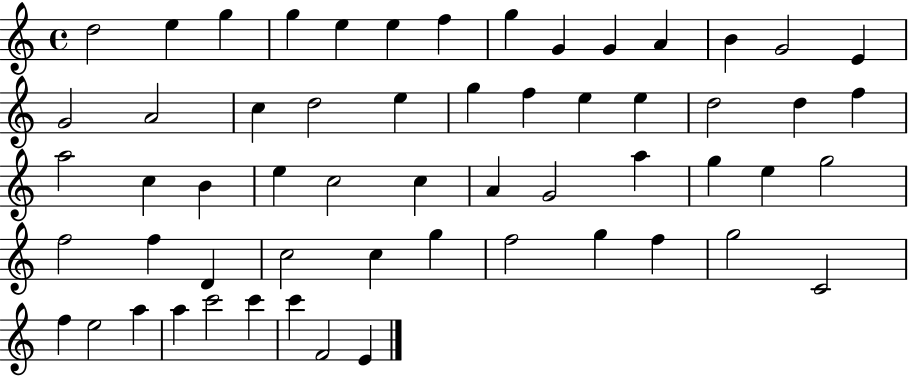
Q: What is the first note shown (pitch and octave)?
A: D5